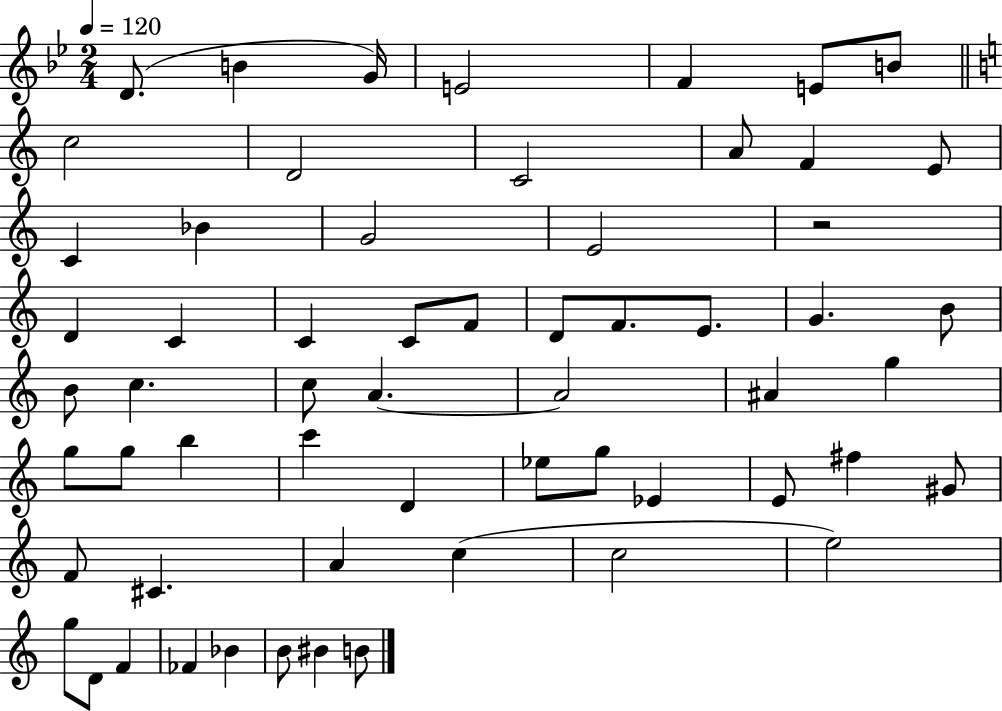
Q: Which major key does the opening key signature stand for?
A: Bb major